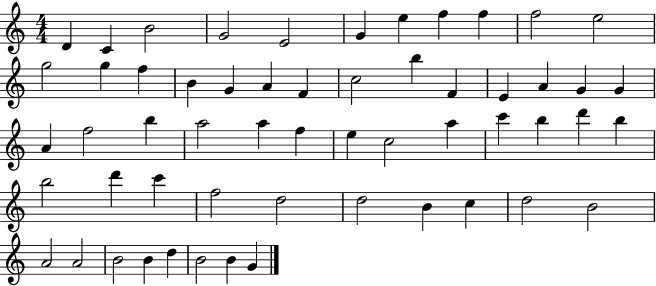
X:1
T:
M:4/4
L:1/8
K:C
D2 C2 B4 | G4 E4 | G2 e2 f2 f2 | f4 e4 |
g4 g2 f2 | B2 G2 A2 F2 | c4 b2 F2 | E2 A2 G2 G2 |
A2 f4 b2 | a4 a2 f2 | e2 c4 a2 | c'2 b2 d'2 b2 |
b4 d'2 c'2 | f4 d4 | d4 B2 c2 | d4 B4 |
A4 A4 | B4 B2 d2 | B4 B2 G2 |]